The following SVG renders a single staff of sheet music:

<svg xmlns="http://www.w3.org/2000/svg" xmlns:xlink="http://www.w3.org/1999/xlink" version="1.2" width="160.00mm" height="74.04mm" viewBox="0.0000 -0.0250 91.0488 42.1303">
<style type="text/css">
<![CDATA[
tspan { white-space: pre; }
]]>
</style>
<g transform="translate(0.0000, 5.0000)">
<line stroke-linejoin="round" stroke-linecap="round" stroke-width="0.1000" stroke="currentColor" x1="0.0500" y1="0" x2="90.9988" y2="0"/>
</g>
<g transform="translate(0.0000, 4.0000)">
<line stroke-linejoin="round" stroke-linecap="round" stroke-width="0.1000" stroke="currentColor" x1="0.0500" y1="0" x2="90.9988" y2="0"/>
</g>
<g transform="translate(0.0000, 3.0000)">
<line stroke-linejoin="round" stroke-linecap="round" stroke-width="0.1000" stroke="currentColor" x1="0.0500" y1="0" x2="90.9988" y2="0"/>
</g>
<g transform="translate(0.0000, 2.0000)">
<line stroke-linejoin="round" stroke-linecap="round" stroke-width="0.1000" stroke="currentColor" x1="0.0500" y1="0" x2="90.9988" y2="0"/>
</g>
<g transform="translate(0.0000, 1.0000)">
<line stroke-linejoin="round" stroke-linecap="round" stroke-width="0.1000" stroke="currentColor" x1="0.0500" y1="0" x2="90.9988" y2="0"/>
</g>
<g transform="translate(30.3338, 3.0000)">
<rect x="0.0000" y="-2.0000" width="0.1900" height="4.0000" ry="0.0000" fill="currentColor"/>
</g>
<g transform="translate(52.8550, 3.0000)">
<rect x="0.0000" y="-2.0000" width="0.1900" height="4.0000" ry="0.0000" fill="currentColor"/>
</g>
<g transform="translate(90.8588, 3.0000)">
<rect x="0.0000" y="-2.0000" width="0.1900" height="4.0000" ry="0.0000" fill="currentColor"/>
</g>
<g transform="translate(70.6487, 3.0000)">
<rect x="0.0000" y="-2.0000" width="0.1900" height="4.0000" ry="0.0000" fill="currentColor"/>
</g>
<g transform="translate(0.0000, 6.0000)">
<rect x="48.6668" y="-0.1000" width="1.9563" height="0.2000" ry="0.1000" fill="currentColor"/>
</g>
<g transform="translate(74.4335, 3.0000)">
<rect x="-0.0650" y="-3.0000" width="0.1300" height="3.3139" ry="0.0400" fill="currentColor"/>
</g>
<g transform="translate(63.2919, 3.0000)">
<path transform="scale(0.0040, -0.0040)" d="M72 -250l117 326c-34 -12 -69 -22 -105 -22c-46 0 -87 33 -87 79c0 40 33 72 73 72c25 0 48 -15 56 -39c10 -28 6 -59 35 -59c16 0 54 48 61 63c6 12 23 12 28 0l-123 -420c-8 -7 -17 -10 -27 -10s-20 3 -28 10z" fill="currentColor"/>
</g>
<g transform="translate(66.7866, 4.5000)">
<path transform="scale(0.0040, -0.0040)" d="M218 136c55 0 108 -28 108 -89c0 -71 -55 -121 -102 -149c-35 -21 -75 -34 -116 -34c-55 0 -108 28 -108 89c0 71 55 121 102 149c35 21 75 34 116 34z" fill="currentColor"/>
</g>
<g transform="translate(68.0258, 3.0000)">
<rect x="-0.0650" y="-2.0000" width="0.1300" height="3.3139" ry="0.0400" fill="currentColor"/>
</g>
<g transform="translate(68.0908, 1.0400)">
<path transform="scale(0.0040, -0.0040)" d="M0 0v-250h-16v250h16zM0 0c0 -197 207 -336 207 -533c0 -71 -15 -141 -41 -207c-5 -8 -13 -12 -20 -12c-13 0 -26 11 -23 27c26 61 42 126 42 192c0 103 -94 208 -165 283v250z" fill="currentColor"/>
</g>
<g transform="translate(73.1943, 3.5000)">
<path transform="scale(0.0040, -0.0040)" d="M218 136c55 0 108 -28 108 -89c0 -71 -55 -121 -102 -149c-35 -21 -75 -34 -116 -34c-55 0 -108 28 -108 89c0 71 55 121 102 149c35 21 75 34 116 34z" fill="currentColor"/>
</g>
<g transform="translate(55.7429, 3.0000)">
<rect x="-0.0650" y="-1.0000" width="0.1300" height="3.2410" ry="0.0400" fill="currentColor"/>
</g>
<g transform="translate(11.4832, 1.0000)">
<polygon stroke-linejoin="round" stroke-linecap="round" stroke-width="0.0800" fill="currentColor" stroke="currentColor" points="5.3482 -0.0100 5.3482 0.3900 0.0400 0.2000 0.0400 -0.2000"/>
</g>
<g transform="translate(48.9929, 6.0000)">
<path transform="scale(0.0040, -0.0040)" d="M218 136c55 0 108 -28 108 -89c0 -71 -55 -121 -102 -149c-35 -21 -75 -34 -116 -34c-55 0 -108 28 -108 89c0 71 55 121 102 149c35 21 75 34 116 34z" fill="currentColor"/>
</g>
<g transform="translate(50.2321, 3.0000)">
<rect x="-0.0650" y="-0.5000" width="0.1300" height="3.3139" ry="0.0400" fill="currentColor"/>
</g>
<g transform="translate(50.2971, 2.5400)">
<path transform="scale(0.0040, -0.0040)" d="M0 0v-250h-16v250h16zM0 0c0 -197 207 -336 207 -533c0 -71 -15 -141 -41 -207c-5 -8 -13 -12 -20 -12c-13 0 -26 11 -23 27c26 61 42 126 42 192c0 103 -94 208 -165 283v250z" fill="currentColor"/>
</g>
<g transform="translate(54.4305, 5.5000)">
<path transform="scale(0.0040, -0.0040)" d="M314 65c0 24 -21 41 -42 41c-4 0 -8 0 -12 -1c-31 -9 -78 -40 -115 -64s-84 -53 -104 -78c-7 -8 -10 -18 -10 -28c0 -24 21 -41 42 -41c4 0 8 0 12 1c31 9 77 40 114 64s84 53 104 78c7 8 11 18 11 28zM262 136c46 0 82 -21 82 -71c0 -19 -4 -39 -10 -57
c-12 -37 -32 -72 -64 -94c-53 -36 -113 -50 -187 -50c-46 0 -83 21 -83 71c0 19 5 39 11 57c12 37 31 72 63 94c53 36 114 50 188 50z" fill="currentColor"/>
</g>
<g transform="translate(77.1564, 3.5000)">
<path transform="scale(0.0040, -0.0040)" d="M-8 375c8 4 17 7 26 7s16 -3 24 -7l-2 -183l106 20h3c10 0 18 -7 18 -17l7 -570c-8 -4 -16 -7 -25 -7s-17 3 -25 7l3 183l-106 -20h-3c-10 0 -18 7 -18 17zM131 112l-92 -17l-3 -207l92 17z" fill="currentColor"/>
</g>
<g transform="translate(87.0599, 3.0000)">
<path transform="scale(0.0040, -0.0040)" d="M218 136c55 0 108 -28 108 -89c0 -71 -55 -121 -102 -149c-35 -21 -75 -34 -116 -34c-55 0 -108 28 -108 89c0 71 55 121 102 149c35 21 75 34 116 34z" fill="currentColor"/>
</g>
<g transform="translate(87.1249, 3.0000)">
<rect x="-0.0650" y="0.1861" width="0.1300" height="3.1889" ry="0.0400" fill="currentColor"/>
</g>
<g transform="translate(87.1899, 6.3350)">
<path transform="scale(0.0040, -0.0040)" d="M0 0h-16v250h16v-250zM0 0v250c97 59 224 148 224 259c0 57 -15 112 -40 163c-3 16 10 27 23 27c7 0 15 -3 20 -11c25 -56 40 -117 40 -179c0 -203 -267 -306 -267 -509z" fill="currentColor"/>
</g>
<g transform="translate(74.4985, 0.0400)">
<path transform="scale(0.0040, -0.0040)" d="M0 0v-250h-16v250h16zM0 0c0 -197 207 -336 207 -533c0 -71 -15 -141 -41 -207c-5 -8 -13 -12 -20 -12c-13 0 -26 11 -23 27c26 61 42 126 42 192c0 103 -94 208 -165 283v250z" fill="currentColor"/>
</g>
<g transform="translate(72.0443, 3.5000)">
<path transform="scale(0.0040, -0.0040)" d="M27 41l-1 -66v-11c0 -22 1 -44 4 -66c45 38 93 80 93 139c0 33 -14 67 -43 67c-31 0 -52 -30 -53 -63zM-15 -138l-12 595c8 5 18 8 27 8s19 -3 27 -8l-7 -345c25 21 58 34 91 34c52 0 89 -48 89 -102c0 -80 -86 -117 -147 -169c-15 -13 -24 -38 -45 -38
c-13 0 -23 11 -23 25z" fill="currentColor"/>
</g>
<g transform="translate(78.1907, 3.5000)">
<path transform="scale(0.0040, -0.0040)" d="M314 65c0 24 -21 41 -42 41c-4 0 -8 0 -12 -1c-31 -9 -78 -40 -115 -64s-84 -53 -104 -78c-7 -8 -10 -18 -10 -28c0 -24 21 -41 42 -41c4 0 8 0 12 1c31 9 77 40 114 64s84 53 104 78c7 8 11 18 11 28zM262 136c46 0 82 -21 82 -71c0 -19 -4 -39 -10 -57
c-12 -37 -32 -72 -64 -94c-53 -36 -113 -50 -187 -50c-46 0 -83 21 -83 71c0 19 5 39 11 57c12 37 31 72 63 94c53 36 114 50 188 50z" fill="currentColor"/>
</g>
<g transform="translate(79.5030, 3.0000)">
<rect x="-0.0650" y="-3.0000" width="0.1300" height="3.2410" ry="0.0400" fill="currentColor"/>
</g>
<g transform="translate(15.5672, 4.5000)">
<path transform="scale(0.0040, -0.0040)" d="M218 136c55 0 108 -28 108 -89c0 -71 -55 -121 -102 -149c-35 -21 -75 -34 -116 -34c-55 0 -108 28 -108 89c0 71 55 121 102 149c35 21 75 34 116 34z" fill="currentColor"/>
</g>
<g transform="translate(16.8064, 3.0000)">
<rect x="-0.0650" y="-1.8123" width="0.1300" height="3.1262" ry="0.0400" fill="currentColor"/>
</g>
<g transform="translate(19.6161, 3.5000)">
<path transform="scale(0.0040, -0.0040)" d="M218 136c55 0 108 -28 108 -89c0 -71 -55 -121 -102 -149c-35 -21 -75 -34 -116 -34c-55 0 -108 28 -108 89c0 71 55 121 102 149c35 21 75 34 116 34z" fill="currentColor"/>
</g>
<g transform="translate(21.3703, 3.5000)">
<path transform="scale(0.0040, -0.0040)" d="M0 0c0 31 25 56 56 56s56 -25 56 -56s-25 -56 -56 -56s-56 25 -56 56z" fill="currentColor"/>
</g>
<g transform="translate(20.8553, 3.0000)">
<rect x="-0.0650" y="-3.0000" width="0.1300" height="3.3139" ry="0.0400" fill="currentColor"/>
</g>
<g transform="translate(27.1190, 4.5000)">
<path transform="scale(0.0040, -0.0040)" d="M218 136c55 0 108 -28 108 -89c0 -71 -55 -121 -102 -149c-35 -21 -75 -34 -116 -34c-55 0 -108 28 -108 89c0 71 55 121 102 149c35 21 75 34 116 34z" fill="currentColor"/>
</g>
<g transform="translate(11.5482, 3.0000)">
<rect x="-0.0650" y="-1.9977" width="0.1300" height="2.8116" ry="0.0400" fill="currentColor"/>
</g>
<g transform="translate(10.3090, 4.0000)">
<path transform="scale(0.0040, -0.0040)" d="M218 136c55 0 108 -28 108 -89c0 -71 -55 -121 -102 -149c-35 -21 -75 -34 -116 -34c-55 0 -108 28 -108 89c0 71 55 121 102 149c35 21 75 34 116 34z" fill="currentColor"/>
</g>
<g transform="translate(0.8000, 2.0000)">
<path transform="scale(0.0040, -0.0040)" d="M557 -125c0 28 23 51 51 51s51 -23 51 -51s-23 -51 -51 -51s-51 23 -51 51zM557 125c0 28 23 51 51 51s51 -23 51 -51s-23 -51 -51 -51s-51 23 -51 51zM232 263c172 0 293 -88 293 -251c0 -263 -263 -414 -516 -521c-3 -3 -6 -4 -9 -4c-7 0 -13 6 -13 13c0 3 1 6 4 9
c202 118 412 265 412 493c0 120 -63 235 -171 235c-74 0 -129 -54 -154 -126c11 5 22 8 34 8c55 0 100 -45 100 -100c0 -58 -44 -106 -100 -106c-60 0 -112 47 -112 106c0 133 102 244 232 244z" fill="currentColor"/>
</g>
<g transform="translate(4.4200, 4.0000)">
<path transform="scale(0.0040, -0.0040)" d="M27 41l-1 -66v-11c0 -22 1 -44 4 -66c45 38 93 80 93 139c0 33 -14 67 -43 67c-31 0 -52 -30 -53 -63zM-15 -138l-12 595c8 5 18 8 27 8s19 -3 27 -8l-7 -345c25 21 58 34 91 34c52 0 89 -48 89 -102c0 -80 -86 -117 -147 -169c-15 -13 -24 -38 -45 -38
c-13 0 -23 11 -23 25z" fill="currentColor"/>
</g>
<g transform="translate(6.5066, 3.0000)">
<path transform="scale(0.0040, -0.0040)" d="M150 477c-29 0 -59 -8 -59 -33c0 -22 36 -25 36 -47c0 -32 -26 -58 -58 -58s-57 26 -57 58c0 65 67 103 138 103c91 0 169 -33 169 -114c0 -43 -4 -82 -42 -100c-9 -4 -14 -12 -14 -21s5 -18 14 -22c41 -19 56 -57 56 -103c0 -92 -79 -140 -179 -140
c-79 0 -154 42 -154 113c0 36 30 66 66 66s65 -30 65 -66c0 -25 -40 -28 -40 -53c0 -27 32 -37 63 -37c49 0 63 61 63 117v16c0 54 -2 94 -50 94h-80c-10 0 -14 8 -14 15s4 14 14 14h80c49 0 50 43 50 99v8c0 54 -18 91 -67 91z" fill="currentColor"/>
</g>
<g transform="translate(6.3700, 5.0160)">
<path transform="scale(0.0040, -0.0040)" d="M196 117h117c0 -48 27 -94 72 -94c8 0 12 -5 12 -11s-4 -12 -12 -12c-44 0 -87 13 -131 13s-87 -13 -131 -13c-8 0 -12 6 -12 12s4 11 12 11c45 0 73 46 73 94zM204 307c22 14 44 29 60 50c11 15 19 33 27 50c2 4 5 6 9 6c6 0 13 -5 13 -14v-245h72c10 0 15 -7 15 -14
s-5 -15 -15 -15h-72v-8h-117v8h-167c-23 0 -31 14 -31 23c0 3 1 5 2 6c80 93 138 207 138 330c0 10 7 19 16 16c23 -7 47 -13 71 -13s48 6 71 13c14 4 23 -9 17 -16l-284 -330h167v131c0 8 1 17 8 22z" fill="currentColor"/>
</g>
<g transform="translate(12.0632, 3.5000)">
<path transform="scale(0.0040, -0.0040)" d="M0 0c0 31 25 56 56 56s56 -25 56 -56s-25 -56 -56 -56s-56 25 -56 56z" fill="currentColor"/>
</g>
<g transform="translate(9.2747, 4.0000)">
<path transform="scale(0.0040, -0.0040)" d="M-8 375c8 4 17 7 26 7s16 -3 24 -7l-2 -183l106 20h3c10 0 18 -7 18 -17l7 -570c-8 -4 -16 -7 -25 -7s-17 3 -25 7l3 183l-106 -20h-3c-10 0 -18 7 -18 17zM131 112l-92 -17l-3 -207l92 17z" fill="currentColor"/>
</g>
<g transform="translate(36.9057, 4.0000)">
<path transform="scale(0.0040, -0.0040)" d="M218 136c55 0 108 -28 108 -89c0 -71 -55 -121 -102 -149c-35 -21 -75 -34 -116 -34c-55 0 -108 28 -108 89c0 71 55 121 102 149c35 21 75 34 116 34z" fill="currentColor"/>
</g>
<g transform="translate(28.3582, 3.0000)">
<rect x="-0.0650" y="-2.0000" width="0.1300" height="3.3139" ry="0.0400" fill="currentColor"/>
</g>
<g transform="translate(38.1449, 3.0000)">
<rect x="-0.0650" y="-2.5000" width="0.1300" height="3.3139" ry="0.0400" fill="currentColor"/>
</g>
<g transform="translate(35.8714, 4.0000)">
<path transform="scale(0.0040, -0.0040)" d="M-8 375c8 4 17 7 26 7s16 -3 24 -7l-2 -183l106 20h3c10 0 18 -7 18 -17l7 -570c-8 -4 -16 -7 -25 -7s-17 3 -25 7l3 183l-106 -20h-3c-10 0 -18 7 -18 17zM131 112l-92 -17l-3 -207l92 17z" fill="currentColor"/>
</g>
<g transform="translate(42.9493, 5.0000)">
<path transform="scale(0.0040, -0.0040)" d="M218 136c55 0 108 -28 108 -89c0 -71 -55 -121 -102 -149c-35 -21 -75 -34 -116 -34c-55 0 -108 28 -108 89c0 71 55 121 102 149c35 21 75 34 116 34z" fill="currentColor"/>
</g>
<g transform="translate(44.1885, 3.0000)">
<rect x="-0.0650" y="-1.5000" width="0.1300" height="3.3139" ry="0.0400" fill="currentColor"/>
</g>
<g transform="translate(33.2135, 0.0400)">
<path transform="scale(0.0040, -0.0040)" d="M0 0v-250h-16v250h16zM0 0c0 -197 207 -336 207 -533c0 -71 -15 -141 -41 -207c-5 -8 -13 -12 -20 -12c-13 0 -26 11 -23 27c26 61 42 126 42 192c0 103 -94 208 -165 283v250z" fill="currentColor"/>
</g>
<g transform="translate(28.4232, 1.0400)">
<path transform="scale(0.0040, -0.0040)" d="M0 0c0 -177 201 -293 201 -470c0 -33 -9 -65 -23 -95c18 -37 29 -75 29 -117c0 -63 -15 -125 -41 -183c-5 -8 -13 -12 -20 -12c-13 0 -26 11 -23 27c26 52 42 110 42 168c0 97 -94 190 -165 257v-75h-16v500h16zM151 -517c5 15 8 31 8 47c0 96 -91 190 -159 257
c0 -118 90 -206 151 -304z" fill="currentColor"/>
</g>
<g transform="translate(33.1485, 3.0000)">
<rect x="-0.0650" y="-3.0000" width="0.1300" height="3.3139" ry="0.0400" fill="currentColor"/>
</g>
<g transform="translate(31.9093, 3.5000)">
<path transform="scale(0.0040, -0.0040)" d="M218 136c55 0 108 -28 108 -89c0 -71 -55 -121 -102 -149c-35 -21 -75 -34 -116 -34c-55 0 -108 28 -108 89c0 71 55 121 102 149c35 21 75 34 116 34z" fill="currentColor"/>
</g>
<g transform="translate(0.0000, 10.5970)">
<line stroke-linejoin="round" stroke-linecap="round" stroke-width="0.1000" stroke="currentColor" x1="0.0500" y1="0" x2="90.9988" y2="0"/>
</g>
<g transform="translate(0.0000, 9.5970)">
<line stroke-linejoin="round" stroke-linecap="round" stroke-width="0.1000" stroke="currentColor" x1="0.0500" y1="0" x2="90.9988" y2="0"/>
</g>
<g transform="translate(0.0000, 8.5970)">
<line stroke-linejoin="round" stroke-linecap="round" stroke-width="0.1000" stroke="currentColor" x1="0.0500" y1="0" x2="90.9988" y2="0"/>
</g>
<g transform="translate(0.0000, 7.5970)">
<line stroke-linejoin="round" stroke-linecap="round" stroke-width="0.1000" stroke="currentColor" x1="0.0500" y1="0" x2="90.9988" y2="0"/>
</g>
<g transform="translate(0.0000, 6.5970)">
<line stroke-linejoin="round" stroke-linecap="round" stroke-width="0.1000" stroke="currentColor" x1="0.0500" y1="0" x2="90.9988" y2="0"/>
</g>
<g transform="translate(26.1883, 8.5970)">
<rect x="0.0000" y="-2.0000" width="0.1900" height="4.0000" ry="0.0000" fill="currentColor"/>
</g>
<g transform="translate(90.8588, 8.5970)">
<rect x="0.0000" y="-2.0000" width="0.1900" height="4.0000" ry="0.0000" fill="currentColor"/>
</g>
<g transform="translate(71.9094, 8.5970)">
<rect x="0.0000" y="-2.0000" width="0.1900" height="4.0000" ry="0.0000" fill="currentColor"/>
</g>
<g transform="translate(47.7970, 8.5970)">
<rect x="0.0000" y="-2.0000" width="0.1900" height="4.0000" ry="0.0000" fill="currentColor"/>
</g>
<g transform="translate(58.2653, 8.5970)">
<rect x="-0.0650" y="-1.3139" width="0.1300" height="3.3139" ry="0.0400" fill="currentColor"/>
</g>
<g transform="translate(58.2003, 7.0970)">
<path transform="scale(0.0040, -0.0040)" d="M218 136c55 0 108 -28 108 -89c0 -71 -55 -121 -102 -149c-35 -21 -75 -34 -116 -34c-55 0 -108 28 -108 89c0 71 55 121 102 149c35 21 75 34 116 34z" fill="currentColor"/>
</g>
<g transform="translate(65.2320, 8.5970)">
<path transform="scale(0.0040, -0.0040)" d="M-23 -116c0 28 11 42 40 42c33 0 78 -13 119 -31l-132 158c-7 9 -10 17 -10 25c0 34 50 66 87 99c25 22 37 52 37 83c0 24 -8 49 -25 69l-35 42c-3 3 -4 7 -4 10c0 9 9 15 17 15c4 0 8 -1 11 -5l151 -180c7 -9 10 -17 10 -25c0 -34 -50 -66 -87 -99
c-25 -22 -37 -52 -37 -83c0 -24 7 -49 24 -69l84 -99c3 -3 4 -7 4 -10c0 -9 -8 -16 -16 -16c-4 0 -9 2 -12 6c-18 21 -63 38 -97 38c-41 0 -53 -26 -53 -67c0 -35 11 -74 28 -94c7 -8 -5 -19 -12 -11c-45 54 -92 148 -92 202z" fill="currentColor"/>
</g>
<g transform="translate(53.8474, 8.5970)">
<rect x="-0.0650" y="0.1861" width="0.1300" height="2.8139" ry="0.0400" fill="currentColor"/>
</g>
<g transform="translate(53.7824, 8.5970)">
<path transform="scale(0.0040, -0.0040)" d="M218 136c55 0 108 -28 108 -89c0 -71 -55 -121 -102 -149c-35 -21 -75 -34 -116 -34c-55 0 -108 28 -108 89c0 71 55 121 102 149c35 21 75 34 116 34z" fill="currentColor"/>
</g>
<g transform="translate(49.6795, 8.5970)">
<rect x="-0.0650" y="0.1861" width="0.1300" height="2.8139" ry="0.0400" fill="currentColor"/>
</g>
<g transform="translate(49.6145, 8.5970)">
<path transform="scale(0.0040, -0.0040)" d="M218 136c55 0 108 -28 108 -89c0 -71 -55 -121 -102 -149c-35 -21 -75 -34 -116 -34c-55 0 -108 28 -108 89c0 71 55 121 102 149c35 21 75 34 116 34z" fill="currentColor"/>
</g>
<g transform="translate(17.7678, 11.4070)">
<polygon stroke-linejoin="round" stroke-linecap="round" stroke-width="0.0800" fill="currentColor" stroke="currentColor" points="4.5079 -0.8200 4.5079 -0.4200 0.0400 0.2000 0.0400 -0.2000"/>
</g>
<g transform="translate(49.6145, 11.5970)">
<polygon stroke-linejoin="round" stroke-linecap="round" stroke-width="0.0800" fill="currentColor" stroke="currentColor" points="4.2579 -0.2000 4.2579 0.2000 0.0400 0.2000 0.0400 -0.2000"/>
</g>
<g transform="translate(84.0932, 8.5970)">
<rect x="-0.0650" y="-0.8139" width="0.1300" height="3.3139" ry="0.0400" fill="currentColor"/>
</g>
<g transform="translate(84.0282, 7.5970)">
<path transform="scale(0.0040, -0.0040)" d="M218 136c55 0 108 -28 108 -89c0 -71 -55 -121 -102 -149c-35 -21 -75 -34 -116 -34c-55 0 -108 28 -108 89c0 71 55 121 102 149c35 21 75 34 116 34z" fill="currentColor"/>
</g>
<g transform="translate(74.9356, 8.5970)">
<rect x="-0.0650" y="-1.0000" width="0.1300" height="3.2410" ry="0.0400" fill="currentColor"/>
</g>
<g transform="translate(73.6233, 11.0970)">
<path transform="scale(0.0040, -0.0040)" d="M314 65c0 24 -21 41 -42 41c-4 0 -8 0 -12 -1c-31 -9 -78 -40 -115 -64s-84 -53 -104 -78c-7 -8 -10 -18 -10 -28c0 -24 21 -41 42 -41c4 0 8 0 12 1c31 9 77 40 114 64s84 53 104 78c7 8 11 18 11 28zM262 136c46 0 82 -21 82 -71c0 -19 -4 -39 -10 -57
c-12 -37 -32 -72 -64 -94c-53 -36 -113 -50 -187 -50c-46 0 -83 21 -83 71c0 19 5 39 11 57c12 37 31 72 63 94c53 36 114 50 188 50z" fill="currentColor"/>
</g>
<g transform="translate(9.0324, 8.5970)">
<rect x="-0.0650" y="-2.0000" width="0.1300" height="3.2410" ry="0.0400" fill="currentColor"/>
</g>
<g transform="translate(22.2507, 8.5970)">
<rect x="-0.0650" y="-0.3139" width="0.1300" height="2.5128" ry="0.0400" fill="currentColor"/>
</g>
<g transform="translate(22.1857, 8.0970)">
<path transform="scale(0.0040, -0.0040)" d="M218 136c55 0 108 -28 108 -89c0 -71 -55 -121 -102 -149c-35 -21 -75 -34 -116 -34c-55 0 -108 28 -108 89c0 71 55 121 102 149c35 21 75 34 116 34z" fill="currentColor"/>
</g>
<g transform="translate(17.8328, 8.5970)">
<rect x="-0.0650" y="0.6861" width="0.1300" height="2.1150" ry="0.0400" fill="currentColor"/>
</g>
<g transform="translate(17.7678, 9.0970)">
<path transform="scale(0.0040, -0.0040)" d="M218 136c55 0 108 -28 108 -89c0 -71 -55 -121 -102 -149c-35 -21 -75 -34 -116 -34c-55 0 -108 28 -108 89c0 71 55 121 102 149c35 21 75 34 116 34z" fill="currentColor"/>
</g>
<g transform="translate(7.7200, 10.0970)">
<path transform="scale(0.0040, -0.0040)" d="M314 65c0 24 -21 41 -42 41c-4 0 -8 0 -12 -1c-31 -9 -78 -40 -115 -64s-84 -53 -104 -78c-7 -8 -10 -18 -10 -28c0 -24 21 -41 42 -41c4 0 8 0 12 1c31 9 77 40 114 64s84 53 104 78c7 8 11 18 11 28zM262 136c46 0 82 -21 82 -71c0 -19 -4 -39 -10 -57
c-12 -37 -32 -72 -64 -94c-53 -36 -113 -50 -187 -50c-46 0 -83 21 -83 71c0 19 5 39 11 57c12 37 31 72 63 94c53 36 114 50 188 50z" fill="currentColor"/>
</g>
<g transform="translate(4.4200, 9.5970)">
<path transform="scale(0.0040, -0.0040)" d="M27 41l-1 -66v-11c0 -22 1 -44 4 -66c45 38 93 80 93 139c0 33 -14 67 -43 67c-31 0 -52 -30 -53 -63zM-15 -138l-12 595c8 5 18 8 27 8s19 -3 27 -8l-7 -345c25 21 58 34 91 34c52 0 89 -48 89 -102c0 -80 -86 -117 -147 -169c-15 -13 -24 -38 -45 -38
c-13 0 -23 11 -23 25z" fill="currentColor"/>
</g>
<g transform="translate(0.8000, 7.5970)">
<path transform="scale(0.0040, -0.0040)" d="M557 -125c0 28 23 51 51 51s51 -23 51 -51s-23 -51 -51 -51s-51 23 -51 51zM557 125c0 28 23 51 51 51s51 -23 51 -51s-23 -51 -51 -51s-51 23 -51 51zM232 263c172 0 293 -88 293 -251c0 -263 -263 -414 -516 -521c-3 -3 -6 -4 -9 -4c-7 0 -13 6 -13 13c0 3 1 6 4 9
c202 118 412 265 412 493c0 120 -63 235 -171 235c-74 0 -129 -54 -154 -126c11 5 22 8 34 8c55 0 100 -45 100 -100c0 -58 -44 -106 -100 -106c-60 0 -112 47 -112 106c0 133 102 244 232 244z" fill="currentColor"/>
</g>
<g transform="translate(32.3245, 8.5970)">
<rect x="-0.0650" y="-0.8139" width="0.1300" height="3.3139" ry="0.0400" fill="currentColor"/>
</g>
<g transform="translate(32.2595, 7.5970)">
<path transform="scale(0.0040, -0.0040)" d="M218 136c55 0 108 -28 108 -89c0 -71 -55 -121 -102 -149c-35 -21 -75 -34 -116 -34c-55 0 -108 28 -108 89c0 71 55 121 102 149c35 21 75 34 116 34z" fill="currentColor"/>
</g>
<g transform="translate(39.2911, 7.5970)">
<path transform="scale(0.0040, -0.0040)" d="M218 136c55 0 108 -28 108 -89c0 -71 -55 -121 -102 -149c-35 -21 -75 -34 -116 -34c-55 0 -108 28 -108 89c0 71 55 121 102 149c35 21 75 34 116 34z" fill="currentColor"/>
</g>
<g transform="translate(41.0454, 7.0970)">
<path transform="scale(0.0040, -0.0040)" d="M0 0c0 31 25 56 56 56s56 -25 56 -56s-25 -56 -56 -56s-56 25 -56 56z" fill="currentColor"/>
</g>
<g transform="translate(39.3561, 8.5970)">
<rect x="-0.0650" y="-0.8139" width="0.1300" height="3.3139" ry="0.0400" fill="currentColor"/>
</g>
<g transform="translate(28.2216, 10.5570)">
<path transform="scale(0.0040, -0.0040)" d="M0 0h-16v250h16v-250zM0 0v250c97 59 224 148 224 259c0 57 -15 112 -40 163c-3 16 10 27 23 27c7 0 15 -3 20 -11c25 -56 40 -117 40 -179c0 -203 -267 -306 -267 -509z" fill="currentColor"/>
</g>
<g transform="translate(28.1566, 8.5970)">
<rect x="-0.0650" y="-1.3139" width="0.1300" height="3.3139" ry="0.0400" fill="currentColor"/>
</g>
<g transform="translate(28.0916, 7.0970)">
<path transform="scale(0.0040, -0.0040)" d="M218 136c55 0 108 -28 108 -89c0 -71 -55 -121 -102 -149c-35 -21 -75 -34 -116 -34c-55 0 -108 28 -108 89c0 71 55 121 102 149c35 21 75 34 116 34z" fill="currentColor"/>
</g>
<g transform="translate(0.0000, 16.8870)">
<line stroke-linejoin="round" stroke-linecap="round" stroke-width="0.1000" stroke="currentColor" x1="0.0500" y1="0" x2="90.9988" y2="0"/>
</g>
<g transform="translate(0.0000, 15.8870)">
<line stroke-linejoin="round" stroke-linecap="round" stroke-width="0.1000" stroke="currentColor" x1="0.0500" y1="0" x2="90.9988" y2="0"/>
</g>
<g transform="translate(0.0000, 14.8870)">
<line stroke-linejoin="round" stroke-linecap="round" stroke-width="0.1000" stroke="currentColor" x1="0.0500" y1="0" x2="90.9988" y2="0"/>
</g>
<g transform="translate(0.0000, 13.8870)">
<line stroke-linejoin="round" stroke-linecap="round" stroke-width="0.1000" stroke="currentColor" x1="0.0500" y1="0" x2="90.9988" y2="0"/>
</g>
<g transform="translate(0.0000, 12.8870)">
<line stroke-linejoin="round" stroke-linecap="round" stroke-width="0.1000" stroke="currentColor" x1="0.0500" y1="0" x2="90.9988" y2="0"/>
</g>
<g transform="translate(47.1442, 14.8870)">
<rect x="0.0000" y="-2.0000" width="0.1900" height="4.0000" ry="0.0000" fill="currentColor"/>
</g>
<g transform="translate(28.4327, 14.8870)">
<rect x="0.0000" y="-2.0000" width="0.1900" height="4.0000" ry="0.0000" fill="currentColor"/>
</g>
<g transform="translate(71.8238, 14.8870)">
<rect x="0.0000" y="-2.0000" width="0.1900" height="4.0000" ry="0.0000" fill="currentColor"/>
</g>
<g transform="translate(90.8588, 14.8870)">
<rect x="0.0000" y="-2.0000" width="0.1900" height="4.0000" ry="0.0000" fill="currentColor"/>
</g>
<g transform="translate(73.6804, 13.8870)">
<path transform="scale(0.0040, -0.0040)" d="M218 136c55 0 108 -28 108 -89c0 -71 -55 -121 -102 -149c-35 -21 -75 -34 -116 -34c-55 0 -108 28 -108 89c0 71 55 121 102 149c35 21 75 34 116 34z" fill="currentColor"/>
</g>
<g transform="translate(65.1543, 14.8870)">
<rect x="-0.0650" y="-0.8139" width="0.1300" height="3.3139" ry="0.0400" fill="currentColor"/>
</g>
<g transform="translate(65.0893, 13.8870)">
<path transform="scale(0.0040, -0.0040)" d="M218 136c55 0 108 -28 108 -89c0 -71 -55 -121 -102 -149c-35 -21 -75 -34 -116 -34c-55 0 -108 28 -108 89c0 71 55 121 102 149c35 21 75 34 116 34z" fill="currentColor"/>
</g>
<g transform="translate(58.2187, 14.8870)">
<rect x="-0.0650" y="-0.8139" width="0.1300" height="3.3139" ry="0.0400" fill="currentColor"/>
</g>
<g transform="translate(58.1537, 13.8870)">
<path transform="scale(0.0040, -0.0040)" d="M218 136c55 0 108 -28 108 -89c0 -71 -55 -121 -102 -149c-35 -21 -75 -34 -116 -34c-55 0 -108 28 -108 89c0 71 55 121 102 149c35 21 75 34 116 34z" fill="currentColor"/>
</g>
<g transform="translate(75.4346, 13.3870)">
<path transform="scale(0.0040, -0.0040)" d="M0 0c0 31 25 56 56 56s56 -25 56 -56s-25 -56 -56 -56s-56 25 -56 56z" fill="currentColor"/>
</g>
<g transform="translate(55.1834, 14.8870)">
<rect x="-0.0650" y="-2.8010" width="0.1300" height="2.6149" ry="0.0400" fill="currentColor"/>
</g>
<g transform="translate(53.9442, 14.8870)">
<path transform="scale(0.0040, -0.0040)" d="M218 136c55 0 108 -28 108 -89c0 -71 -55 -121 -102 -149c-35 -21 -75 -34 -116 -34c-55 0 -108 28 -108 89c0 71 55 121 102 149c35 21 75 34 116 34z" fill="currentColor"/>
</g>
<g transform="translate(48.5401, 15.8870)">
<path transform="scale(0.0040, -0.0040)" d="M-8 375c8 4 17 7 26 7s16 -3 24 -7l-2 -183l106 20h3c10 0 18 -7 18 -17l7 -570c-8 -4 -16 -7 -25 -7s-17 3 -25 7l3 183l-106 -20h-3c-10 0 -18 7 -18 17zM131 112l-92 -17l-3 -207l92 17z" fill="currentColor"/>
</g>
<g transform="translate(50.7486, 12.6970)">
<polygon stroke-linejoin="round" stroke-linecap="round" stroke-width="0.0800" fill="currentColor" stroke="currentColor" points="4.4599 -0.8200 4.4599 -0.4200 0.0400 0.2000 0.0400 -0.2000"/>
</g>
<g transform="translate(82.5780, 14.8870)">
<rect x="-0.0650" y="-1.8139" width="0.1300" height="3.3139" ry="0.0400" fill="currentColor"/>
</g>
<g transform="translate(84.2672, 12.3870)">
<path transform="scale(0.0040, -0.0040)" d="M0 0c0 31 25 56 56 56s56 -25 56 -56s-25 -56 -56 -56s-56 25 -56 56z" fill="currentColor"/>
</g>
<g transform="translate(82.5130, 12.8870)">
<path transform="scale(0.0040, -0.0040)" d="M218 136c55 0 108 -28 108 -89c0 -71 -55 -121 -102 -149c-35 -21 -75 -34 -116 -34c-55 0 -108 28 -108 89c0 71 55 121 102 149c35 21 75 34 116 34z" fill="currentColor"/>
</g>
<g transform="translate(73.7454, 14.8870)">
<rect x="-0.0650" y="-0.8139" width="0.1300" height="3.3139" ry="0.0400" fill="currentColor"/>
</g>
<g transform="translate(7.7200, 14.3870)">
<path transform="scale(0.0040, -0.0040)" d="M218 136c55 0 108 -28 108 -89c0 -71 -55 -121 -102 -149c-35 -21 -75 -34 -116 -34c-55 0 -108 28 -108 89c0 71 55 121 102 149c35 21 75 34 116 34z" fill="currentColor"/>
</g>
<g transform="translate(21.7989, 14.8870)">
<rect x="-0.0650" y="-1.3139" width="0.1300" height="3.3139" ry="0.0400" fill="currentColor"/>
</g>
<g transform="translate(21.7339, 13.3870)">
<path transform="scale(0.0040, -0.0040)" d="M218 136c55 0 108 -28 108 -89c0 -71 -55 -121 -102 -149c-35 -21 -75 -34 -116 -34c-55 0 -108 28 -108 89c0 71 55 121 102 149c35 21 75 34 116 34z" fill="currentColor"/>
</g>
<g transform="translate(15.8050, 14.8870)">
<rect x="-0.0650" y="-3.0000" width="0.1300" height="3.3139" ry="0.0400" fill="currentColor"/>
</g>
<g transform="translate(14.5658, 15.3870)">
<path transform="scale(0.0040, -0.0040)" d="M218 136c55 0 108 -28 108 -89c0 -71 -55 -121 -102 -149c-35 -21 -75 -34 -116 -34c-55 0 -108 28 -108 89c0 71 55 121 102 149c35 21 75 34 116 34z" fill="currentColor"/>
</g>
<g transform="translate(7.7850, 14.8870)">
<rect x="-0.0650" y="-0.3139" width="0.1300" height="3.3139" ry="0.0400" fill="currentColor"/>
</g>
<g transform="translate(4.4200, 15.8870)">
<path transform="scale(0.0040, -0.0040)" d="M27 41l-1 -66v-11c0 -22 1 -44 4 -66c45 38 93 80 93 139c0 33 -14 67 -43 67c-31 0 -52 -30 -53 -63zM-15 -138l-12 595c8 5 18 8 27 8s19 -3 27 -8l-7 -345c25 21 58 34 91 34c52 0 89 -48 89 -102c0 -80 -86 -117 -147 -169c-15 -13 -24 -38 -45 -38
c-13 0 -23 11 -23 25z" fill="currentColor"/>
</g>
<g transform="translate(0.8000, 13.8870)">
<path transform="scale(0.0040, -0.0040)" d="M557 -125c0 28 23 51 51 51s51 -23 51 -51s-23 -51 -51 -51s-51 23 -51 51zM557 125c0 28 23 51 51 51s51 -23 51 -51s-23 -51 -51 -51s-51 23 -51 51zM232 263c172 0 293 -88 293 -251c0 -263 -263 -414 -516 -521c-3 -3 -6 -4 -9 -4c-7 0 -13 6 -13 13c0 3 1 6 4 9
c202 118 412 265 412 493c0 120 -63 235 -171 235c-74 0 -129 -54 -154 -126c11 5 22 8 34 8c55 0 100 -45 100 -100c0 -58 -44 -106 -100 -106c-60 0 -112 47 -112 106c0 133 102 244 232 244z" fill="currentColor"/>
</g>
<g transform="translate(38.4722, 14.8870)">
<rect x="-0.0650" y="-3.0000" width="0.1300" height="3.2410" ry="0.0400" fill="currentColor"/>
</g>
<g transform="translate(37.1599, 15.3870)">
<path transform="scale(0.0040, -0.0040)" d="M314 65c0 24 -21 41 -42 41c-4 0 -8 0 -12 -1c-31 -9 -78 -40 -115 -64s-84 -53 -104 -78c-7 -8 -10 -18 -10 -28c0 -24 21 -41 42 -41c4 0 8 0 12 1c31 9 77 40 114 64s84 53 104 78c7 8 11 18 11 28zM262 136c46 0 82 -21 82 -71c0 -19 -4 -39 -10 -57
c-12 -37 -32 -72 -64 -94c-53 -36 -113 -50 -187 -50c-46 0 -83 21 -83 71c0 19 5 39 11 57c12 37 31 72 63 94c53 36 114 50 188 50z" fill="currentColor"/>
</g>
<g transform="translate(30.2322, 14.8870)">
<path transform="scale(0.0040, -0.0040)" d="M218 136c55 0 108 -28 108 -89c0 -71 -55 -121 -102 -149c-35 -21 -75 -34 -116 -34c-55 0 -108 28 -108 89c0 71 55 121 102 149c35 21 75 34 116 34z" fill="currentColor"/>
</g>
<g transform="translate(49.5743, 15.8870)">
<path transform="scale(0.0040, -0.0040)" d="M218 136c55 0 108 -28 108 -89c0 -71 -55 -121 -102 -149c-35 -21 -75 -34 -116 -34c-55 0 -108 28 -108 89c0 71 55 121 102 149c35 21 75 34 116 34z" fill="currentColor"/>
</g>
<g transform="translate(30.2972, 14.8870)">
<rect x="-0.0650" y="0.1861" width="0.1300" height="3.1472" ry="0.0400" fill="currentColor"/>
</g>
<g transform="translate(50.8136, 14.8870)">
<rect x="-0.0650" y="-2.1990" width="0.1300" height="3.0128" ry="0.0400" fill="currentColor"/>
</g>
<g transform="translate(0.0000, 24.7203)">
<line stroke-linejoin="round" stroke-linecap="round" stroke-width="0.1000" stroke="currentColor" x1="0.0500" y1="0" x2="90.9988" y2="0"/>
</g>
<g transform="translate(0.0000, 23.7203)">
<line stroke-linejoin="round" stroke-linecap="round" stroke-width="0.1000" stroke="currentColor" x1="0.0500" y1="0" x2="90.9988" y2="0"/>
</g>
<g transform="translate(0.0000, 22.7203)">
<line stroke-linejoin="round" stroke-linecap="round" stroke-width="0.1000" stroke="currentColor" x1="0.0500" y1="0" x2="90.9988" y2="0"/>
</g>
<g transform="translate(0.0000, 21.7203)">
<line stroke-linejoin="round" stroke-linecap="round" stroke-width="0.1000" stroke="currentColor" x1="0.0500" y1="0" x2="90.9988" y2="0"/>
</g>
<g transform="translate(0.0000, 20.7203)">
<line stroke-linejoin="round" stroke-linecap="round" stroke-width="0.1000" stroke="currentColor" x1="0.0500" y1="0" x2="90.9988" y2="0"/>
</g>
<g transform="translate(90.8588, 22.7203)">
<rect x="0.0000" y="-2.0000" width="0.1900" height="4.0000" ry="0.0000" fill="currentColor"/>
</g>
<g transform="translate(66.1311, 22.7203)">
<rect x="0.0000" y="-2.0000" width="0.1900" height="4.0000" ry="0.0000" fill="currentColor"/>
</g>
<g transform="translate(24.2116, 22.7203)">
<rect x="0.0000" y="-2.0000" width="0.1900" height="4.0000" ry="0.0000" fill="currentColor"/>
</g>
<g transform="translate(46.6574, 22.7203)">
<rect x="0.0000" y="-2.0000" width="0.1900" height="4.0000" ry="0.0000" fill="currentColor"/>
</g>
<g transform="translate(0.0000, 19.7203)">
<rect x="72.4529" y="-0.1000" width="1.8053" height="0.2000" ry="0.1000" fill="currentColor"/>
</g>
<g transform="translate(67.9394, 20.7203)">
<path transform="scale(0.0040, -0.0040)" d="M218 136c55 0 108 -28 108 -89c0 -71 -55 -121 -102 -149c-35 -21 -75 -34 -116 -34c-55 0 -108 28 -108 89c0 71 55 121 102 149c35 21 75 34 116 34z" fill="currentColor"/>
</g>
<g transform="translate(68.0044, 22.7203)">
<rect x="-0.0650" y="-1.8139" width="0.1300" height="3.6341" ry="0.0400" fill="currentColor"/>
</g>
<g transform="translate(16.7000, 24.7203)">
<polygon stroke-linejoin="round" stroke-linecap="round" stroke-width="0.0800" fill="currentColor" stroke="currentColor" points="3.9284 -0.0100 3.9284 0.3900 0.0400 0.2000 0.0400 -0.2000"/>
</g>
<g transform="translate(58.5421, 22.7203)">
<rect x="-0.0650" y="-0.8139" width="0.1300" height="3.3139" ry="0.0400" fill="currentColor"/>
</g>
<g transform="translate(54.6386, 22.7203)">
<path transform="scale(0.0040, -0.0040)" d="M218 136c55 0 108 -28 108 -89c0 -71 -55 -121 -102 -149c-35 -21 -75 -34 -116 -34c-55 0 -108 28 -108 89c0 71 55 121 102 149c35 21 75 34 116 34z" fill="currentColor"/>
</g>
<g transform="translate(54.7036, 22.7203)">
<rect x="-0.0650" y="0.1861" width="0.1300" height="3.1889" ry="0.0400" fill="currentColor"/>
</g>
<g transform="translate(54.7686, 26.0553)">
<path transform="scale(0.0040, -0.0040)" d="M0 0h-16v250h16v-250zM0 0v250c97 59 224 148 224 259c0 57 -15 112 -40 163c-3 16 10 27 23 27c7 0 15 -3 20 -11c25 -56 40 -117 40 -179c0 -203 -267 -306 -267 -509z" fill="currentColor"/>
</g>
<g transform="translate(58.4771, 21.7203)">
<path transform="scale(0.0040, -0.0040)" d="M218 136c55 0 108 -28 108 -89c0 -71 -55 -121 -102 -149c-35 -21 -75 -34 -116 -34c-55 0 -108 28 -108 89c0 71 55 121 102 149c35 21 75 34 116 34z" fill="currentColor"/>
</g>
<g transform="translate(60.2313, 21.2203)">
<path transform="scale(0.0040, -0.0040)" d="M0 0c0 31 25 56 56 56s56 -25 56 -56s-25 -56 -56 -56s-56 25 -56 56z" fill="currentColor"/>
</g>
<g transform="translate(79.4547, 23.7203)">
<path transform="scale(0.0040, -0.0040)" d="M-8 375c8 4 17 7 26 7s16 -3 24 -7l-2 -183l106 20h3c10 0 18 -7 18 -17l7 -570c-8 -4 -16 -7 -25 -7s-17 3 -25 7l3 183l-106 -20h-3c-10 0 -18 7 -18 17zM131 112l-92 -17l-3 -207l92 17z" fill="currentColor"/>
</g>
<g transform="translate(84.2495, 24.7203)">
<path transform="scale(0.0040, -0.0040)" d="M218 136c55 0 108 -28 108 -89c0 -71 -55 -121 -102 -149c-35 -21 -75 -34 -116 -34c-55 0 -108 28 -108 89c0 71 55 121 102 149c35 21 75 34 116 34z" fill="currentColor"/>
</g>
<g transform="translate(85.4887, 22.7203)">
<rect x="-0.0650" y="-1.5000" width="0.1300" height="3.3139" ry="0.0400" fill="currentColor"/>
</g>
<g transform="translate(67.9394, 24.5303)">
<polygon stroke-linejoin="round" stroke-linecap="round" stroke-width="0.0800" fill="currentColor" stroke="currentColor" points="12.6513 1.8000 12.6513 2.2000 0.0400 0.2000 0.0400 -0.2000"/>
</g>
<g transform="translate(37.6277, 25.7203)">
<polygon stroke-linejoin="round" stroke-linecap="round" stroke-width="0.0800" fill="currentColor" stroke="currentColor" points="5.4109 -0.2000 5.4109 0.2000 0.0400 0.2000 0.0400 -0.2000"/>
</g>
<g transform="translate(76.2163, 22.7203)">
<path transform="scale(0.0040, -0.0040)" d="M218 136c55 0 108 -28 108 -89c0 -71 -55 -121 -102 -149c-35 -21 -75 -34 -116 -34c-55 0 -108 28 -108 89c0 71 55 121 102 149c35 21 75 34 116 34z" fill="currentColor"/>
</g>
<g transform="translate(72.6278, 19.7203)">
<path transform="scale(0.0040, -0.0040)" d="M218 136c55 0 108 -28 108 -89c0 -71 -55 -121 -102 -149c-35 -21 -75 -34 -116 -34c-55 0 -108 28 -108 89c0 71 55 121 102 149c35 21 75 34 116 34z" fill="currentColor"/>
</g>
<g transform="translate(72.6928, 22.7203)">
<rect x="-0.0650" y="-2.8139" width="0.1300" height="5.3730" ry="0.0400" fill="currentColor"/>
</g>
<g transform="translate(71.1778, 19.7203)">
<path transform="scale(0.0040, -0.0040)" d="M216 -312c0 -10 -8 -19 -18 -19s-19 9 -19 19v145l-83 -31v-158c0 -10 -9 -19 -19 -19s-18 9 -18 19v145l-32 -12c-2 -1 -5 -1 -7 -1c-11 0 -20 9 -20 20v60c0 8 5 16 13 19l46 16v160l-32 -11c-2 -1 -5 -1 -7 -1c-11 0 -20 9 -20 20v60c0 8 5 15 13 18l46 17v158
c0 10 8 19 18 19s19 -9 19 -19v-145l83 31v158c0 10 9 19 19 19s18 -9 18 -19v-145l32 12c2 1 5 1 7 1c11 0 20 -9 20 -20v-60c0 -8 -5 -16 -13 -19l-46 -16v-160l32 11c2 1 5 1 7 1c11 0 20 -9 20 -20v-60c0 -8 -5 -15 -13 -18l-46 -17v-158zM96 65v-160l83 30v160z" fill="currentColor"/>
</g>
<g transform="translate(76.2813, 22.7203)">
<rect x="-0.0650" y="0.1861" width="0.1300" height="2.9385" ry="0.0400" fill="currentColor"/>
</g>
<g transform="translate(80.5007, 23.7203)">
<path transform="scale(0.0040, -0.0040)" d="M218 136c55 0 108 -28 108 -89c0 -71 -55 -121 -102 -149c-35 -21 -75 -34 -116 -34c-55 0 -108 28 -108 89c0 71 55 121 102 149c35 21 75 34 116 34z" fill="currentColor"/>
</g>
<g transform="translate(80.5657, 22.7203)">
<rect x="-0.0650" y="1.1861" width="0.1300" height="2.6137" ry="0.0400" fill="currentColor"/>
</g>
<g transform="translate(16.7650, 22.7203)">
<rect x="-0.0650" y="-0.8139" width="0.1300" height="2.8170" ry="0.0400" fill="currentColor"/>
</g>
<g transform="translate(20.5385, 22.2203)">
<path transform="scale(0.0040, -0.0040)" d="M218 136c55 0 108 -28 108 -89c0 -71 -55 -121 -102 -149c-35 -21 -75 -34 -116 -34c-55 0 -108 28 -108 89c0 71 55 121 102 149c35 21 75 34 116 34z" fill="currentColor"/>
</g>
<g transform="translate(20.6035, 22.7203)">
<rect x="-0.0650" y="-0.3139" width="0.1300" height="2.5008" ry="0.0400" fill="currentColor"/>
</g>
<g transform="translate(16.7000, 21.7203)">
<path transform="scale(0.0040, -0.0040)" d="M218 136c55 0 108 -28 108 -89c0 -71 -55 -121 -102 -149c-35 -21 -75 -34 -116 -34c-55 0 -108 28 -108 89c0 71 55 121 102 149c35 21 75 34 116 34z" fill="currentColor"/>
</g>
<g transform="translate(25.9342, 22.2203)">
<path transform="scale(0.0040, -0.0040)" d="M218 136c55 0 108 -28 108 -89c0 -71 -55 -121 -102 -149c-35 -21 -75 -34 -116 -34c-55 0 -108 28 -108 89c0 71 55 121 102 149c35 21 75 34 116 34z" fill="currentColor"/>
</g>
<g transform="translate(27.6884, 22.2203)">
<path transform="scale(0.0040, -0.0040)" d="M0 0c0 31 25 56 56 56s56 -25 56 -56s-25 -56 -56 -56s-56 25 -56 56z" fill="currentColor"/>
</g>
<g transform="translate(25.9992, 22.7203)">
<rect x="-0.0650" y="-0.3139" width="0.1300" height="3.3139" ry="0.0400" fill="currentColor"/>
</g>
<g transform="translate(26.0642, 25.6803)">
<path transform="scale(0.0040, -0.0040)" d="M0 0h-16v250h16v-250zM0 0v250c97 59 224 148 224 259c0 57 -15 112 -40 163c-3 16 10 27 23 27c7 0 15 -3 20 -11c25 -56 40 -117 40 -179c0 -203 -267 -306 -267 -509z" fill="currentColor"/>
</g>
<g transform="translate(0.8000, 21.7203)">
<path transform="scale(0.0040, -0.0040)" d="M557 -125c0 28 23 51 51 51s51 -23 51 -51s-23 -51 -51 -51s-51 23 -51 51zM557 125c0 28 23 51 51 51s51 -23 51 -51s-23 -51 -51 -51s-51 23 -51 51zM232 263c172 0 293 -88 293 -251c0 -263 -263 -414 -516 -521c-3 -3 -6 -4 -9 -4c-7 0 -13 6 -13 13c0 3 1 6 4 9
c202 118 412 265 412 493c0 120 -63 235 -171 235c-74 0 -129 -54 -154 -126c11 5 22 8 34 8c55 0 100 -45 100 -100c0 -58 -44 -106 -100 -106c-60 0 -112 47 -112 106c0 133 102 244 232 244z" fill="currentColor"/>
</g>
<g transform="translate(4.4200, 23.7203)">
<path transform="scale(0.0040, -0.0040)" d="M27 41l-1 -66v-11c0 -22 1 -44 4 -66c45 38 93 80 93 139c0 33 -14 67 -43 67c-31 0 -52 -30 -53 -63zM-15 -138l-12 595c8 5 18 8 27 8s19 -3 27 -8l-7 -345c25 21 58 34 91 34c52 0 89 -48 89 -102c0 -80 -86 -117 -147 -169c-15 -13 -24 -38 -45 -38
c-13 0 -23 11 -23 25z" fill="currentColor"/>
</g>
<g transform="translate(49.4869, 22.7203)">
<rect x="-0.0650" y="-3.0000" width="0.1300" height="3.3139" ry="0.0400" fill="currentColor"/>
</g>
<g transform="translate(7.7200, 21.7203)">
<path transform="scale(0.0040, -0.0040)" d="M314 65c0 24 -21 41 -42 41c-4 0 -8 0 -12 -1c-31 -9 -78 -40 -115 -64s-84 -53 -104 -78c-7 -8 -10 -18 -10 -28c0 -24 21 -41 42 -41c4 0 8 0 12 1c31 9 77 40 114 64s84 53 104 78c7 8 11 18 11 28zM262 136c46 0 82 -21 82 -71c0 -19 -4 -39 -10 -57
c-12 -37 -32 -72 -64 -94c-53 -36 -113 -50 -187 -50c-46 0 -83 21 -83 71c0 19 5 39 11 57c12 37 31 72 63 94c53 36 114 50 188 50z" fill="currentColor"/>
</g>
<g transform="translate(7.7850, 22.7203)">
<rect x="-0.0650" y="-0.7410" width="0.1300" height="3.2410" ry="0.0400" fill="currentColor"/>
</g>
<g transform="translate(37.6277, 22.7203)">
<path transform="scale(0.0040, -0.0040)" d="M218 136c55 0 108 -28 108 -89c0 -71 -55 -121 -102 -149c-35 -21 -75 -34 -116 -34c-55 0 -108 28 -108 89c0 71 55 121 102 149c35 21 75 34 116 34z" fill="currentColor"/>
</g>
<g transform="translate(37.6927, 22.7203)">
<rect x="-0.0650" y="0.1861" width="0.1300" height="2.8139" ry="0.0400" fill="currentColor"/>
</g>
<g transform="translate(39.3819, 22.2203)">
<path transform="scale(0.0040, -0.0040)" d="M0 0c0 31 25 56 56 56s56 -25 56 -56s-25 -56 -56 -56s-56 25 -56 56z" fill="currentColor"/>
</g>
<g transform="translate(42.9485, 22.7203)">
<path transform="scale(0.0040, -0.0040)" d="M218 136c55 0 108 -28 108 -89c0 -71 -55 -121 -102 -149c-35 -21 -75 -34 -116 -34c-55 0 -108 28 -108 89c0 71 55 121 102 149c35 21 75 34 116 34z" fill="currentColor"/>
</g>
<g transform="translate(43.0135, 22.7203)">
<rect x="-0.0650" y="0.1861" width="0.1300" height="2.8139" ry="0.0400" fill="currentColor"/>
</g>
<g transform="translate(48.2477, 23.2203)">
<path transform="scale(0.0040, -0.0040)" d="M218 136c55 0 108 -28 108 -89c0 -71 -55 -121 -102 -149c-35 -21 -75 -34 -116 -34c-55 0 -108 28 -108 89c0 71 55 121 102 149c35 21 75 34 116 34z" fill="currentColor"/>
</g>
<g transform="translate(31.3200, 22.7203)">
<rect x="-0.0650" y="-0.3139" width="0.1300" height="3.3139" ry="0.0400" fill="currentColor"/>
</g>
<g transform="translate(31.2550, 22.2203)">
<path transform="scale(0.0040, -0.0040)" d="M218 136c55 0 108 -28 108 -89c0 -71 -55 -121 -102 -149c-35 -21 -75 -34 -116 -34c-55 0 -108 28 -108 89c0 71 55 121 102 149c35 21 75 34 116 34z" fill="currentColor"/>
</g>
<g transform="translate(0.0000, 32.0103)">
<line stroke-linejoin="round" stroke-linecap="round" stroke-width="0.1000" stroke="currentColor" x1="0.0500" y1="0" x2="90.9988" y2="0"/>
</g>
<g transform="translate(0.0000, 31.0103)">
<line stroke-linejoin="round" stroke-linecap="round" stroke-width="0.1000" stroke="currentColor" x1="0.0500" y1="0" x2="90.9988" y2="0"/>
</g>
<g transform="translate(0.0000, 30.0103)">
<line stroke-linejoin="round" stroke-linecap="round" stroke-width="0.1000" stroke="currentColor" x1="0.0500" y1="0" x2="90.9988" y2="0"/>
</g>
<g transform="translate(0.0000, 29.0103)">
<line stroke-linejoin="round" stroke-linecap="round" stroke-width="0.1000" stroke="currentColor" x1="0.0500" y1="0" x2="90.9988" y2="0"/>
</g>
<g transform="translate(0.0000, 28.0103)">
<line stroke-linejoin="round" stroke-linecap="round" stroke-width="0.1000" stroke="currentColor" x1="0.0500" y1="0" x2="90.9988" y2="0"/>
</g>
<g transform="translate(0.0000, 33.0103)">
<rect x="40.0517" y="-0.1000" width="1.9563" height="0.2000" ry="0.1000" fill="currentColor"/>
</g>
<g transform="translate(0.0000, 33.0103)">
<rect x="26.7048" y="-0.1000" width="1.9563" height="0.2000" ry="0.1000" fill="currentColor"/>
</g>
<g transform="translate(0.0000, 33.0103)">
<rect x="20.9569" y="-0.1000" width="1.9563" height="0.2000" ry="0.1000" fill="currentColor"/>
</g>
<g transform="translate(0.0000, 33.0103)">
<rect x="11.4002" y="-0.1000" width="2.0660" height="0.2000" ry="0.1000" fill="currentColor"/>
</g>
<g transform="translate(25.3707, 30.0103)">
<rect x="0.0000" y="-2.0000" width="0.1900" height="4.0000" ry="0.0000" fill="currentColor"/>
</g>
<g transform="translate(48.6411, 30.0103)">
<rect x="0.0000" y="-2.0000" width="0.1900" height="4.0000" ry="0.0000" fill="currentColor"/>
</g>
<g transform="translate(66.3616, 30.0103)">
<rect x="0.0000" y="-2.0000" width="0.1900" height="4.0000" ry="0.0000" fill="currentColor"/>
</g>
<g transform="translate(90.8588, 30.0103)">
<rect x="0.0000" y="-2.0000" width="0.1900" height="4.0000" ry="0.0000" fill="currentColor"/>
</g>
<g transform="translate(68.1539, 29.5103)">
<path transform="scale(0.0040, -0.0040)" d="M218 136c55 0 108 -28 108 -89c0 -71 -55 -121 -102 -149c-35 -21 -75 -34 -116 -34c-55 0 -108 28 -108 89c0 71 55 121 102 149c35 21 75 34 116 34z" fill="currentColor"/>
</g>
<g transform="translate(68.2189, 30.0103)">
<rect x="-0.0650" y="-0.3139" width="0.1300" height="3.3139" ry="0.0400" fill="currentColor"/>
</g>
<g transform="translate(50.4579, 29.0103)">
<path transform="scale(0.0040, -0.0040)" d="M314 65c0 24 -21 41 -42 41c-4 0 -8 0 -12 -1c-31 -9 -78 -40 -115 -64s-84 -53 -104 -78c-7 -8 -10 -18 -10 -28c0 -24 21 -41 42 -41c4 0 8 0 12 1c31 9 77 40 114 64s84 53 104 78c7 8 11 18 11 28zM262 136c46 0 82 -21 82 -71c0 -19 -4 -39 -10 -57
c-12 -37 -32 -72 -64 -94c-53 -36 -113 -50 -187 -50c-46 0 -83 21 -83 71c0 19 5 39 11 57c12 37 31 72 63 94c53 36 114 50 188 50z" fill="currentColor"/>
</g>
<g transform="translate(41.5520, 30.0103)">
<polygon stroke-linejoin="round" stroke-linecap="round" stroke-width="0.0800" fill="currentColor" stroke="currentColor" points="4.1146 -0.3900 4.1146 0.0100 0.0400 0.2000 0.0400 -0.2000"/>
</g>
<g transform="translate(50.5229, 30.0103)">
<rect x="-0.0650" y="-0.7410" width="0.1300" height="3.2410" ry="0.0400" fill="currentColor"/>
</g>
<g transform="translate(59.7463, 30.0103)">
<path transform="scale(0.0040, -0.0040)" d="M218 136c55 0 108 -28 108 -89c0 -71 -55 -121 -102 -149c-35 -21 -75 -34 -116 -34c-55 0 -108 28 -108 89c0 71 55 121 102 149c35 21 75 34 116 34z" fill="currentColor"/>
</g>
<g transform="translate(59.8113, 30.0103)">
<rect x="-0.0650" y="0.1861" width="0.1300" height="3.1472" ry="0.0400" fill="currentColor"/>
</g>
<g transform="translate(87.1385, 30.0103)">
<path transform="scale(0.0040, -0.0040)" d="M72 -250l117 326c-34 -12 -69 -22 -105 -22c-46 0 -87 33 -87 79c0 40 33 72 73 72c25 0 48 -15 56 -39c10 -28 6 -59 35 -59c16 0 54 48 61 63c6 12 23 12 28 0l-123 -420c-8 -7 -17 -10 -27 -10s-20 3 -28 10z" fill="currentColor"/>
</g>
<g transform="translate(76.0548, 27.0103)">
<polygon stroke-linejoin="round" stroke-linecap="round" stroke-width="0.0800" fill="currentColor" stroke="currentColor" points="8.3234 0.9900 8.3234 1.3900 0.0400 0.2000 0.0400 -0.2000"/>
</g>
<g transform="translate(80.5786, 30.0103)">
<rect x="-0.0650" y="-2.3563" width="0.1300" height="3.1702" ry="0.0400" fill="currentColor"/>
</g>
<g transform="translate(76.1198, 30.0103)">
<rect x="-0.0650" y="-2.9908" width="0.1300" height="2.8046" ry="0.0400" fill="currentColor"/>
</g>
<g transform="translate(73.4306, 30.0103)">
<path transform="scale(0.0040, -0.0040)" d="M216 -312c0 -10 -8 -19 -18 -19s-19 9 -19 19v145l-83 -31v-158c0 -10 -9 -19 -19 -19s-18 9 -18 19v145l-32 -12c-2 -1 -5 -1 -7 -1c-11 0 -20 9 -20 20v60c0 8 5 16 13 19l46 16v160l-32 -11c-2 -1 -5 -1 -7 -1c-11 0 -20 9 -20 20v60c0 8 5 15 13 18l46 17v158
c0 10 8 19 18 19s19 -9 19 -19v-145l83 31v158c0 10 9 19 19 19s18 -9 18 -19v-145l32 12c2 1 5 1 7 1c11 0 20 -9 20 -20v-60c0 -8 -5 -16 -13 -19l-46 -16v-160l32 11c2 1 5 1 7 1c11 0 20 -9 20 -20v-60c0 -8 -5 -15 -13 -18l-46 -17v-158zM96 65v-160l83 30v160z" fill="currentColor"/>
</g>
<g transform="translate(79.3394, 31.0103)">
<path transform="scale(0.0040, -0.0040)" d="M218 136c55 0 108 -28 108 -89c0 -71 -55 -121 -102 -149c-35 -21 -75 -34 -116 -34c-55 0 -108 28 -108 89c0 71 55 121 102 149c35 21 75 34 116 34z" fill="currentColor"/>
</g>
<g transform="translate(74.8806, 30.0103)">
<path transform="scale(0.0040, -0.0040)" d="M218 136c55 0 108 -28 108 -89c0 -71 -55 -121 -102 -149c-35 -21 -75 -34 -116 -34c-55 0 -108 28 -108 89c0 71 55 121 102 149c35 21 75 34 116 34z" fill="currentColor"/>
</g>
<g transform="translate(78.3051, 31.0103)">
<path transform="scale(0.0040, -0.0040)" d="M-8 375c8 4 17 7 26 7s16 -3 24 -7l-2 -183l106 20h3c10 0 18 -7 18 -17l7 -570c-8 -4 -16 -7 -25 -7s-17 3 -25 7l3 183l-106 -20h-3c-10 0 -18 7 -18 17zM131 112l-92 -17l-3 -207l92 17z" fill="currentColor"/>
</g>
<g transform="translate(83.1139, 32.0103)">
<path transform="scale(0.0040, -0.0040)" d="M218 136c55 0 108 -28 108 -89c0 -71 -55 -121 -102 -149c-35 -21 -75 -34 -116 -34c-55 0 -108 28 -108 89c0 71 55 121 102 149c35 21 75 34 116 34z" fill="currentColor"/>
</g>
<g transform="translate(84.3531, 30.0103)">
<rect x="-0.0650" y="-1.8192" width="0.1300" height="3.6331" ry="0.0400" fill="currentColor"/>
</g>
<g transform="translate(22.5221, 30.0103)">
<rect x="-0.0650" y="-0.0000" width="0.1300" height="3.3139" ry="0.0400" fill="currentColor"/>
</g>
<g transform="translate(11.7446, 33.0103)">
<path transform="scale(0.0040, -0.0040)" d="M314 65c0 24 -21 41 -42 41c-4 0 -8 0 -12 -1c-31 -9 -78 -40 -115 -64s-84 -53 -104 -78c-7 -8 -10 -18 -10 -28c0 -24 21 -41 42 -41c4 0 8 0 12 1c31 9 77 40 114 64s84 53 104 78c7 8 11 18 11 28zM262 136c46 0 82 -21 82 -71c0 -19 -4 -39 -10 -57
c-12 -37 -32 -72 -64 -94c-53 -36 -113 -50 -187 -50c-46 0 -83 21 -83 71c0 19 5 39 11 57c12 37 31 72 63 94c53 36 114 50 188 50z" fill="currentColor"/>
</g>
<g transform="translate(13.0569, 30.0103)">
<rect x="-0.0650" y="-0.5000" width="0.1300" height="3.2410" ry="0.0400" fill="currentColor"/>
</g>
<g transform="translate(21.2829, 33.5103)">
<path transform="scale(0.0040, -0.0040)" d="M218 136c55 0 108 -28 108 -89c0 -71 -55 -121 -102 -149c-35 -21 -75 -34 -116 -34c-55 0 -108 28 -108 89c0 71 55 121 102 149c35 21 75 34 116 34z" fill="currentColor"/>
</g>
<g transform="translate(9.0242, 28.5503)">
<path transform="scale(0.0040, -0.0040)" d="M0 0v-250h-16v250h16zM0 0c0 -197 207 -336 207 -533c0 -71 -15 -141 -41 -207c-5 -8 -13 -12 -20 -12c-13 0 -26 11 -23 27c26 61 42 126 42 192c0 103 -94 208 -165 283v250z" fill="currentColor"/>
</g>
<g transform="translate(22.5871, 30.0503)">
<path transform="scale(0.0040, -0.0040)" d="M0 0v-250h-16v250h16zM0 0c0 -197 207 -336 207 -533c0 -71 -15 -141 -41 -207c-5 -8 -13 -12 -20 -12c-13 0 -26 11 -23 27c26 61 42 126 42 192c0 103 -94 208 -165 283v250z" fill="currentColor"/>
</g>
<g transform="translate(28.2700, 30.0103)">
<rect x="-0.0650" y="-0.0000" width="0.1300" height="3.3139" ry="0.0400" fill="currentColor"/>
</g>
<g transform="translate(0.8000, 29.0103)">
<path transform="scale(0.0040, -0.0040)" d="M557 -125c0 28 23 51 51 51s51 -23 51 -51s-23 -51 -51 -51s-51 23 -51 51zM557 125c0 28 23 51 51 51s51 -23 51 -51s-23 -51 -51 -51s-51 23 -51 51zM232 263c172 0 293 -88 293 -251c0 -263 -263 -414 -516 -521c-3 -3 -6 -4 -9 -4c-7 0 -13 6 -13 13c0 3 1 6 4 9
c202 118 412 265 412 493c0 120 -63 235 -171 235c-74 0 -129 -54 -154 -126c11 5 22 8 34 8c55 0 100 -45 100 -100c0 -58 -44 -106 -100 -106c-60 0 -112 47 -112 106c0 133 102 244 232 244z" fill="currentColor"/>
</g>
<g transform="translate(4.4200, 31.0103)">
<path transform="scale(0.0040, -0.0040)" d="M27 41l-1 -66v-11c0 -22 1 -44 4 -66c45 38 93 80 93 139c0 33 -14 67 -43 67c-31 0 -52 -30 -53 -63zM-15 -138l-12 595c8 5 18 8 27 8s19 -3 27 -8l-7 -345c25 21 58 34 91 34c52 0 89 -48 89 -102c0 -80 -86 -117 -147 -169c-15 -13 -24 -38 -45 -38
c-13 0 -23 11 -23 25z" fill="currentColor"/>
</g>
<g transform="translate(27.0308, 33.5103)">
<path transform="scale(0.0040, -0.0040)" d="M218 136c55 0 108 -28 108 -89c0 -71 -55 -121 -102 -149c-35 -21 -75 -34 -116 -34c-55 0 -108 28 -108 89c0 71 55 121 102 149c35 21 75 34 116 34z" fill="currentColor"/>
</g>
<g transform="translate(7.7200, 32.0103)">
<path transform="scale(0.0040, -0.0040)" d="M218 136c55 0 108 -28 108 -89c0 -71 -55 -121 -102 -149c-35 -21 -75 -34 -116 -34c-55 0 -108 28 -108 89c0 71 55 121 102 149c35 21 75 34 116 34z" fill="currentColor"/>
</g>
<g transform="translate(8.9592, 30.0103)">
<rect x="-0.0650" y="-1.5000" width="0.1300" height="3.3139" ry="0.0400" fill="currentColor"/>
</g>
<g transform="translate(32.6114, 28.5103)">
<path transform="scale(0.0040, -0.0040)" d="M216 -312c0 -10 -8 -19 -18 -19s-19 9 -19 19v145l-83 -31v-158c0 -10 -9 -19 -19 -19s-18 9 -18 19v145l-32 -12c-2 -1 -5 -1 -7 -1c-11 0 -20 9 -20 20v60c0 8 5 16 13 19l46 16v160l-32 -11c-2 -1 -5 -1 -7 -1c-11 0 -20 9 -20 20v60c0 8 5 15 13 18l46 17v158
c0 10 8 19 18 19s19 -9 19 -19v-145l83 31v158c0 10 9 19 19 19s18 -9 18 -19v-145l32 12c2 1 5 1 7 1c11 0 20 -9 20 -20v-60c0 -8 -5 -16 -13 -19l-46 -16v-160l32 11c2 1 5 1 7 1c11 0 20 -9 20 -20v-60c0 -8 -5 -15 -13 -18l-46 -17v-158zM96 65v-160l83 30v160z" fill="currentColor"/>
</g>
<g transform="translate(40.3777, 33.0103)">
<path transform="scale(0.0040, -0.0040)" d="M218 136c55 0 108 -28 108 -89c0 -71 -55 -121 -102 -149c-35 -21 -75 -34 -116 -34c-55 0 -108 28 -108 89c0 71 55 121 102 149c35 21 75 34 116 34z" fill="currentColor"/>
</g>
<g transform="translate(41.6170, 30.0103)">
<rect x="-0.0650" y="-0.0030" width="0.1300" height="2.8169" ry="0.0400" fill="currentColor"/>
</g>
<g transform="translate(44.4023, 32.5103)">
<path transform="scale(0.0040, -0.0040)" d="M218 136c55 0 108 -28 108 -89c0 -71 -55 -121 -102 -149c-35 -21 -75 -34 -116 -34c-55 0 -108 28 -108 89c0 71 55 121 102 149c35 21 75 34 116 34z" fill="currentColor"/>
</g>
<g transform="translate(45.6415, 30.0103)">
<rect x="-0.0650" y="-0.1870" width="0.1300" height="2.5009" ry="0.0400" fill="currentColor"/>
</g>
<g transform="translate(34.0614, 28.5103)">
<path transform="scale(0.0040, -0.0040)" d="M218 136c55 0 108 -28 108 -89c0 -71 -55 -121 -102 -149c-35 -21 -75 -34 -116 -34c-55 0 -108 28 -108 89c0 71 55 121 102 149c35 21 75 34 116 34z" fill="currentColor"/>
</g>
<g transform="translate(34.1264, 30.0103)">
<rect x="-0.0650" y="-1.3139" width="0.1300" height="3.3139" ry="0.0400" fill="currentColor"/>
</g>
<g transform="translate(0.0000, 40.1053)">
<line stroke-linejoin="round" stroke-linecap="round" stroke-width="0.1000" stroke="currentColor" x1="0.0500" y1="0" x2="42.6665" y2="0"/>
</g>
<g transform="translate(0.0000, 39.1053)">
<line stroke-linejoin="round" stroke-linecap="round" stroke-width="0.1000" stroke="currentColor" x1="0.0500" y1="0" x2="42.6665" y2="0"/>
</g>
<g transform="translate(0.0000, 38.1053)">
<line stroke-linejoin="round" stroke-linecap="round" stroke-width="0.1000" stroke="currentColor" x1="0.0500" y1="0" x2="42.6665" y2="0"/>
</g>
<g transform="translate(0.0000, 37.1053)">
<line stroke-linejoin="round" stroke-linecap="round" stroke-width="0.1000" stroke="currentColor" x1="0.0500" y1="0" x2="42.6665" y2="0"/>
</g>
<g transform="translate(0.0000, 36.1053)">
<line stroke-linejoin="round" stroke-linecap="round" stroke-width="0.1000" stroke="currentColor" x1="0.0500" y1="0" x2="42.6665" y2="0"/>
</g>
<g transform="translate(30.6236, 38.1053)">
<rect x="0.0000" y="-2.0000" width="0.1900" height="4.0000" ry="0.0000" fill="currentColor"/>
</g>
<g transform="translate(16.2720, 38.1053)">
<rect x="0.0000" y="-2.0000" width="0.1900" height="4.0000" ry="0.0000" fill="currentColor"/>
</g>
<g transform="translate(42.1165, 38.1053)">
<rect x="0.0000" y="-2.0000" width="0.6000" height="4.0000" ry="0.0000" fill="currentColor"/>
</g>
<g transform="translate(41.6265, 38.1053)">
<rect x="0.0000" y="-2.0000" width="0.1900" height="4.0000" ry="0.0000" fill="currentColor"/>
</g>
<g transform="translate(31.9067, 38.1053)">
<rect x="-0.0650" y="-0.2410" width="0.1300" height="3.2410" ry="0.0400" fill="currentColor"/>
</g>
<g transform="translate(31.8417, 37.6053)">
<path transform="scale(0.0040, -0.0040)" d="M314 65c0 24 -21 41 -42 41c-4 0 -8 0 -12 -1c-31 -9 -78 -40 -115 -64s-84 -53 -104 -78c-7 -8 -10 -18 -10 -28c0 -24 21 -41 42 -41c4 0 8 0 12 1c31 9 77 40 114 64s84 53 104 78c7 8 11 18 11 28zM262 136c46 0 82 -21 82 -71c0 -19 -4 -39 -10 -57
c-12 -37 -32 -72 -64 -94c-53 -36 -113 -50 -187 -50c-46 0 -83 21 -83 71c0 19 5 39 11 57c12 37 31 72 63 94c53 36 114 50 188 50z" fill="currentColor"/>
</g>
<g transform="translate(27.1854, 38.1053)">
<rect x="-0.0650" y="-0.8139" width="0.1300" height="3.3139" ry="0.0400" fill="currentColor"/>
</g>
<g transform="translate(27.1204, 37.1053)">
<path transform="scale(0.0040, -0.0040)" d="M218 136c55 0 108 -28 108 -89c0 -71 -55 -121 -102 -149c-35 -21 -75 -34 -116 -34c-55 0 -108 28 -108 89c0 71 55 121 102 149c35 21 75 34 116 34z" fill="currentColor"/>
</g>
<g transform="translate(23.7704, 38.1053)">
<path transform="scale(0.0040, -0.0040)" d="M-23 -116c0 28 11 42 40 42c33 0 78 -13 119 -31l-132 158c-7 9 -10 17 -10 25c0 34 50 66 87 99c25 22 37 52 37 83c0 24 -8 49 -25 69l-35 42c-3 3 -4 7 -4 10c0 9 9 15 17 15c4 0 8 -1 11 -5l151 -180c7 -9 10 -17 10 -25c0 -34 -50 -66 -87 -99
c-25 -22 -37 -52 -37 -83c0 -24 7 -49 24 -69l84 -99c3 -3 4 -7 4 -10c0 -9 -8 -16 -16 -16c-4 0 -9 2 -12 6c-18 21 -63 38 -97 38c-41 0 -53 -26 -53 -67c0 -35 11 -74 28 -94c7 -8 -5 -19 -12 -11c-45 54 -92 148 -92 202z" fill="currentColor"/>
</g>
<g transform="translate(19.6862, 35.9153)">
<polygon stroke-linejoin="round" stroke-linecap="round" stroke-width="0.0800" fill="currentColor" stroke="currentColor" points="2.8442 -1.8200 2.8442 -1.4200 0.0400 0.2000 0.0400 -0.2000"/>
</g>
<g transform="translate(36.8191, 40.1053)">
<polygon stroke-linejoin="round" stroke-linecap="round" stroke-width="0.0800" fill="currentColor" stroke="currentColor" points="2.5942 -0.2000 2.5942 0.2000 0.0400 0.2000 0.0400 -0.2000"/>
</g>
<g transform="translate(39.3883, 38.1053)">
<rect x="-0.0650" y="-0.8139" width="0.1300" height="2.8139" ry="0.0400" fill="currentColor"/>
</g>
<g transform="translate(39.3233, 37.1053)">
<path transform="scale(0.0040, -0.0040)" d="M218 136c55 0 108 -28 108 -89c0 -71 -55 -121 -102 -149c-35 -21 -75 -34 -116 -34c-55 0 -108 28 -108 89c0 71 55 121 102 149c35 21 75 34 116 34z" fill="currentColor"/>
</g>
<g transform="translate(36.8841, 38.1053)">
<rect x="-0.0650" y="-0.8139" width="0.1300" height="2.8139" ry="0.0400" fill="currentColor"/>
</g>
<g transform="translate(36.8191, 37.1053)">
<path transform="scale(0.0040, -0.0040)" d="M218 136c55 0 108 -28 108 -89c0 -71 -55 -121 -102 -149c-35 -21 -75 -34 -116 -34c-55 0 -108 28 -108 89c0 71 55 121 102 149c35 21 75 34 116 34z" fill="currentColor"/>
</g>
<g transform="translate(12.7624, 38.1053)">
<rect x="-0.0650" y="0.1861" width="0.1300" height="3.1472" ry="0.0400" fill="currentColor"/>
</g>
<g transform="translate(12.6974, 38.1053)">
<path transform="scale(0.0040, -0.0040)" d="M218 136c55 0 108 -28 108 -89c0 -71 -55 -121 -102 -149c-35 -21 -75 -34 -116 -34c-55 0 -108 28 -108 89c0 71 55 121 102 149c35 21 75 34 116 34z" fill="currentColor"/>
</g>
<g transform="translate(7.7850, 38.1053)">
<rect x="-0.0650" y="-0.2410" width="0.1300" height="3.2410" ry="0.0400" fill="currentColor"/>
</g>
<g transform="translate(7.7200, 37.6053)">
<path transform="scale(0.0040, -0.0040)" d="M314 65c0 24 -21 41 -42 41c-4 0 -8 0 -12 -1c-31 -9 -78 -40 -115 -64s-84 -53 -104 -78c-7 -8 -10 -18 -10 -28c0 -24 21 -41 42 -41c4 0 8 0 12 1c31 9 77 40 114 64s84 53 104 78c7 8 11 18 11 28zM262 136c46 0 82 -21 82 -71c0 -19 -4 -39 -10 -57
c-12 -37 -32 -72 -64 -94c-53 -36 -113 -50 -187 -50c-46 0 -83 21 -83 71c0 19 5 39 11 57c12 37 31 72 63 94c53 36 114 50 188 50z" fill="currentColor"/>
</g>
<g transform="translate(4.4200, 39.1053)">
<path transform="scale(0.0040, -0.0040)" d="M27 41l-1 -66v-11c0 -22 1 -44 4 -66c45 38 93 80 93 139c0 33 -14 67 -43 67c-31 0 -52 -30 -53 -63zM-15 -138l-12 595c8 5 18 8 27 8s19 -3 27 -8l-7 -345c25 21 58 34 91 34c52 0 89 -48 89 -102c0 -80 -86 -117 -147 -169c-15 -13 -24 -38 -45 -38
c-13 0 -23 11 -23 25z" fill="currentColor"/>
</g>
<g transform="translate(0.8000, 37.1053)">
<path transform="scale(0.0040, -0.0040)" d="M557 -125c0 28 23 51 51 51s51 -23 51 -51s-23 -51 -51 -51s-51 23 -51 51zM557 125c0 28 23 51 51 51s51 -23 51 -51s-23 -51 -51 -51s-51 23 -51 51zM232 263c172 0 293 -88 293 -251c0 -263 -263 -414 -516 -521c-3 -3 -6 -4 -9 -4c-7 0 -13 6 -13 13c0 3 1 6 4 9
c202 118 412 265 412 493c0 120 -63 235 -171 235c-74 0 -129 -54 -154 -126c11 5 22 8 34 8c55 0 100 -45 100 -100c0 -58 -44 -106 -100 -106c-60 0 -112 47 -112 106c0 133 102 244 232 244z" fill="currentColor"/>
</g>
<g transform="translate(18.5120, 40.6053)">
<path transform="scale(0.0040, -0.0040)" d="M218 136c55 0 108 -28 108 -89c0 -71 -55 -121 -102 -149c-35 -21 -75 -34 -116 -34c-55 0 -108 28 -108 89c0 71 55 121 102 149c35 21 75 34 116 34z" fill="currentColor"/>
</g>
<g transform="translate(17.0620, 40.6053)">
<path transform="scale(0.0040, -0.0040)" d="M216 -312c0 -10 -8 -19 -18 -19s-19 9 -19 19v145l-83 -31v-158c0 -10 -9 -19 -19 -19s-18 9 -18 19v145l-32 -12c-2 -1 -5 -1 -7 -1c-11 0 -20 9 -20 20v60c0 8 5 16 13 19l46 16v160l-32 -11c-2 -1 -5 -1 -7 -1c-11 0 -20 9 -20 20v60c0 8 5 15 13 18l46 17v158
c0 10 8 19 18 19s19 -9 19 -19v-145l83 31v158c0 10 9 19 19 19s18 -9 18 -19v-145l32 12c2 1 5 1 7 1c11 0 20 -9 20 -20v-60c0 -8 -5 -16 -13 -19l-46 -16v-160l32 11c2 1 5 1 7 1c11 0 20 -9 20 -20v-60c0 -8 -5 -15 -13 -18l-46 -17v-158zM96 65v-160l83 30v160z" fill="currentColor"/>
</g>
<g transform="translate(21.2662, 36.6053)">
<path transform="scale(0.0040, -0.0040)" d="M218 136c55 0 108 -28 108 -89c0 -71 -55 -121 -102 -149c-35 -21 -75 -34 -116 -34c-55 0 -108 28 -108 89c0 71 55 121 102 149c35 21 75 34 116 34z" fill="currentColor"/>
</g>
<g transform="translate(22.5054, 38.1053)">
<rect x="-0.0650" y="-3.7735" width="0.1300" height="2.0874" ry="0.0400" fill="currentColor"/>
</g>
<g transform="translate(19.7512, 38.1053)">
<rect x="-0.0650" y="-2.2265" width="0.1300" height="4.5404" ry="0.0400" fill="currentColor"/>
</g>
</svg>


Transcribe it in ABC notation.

X:1
T:
M:3/4
L:1/8
K:F clef=bass
=B,,3/2 A,, C,3 A,,/2 | C, =B,,2 G,,2 E,, | F,,4 z A,, | _C, =C,4 D, |
A,,4 C, E, | G, F,2 F,3 | D, D, G,2 z2 | F,,4 F,2 |
E,2 C,2 G,2 | D,2 C,4 | =B,, D, F,2 F,2 | F,3 A,3 |
F,4 F, E, | E,3/2 E,2 D,3/2 D, | C,2 D, F,3 | A, ^C D, =B,, G,,2 |
G,, E,,4 D,, | D,,2 ^G,2 E,, F,, | F,4 D,2 | E,2 ^D, =B,, G,, z |
E,4 D,2 | ^F,, G, z2 =F,2 | E,4 F, F, |]